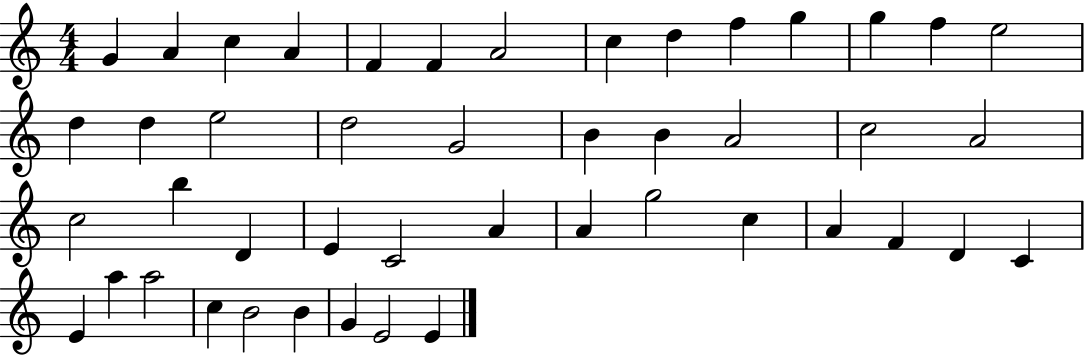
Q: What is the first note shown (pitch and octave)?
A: G4